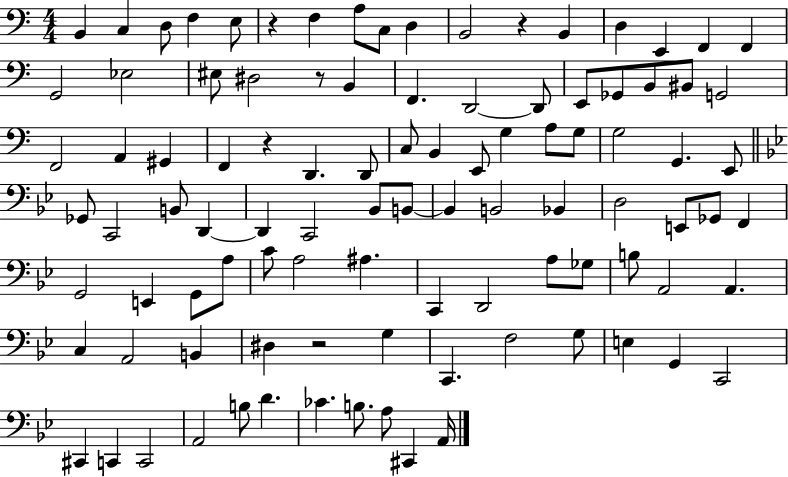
X:1
T:
M:4/4
L:1/8
K:C clef=bass
B,,2 C,2 D, F,2 E, | z2 F,2 A, C, D,2 | B,,4 z2 B,,2 | D,2 E,,2 F,,2 F,,2 |
G,,4 _E,4 | ^E, ^D,4 z B,,2 | F,,3 D,,4- D,, | E,, _G,, B,, ^B,, =G,,4 |
F,,4 A,,2 ^G,,2 | F,,2 z2 D,,3 D,, | C, B,,2 E,, G,2 A, G, | G,4 G,,3 E,, ||
K:Bb clef=bass
_G,, C,,4 =B,, D,,2- | D,,2 C,,4 B,, =B,,- | =B,,2 =B,,4 _B,,2 | D,4 =E,, _G,, F,,2 |
G,,4 =E,,2 G,, A, | C A,4 ^A,3 | C,,2 D,,4 A, _G, | =B, A,,4 A,,3 |
C,2 A,,4 =B,,2 | ^D,2 z4 G,2 | C,,3 F,4 G, | =E,2 G,,2 C,,4 |
^C,,2 =C,,2 =C,,4 | A,,4 =B, D3 | _C3 =B,3/2 A, ^C,,2 A,,/2 |]